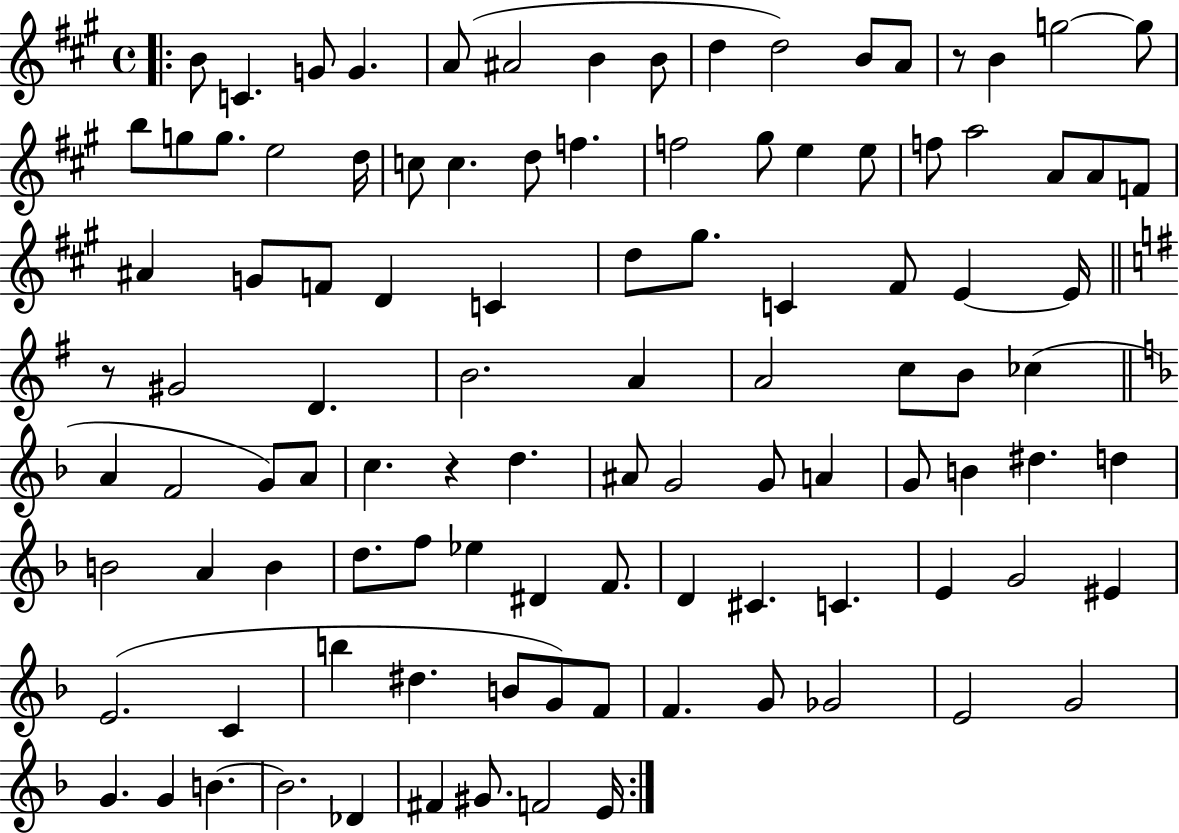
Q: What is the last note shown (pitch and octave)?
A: E4